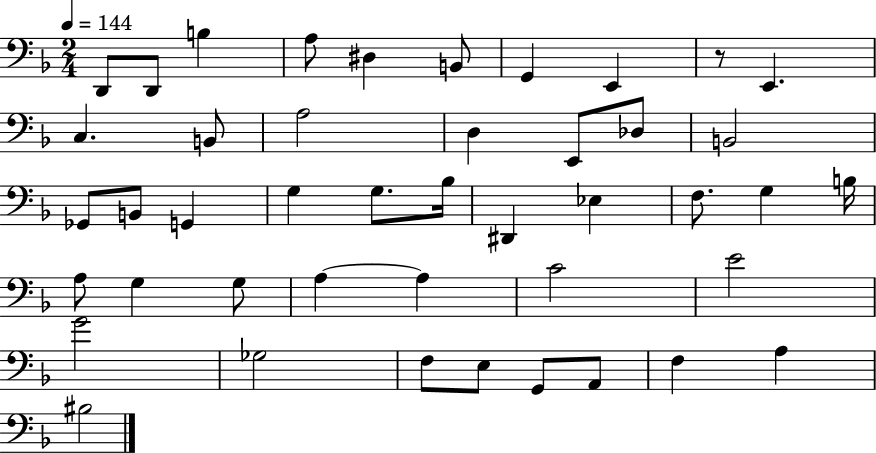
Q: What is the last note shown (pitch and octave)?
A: B#3